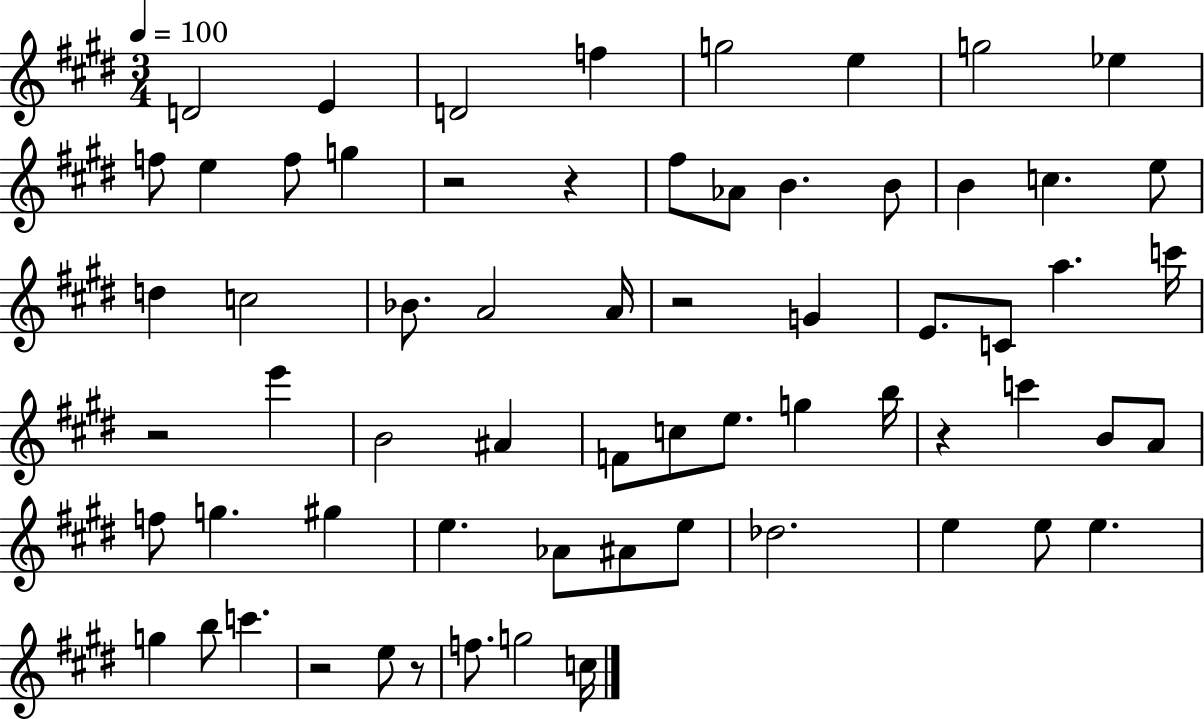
X:1
T:
M:3/4
L:1/8
Q:1/4=100
K:E
=D4 E2 | =D4 =f2 | =g4 e2 | =g4 _e2 |
=f e2 =f =g2 | z4 z2 | f _A B3 B | B2 =c3 e |
=d2 =c4 | _B3/2 A4 A/2 | z4 =G2 | E3/2 =C a3 =c'/2 |
z4 e'2 | B4 ^A2 | =F =c e3/2 =g2 b/2 | z2 =c'2 B A |
=f =g3 ^g2 | e3 _A ^A e | _d6 | e2 e e3 |
=g2 b =c'3 | z4 e z | =f3/2 =g4 =c/2 |]